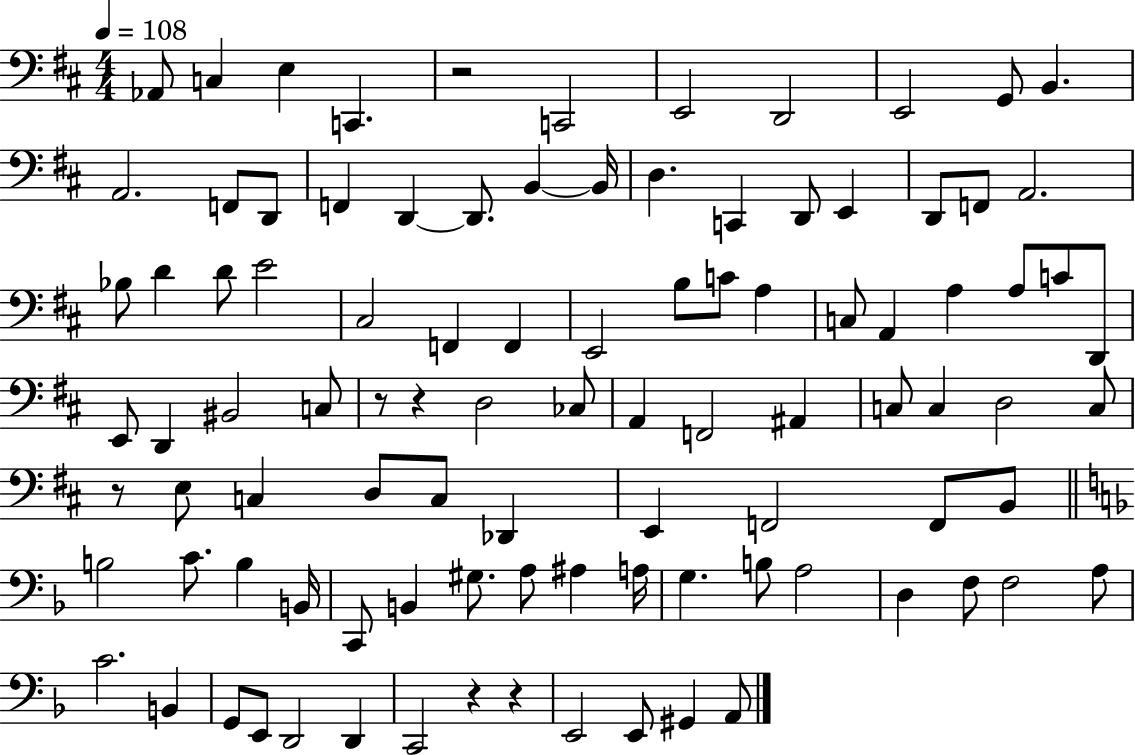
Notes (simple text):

Ab2/e C3/q E3/q C2/q. R/h C2/h E2/h D2/h E2/h G2/e B2/q. A2/h. F2/e D2/e F2/q D2/q D2/e. B2/q B2/s D3/q. C2/q D2/e E2/q D2/e F2/e A2/h. Bb3/e D4/q D4/e E4/h C#3/h F2/q F2/q E2/h B3/e C4/e A3/q C3/e A2/q A3/q A3/e C4/e D2/e E2/e D2/q B#2/h C3/e R/e R/q D3/h Cb3/e A2/q F2/h A#2/q C3/e C3/q D3/h C3/e R/e E3/e C3/q D3/e C3/e Db2/q E2/q F2/h F2/e B2/e B3/h C4/e. B3/q B2/s C2/e B2/q G#3/e. A3/e A#3/q A3/s G3/q. B3/e A3/h D3/q F3/e F3/h A3/e C4/h. B2/q G2/e E2/e D2/h D2/q C2/h R/q R/q E2/h E2/e G#2/q A2/e